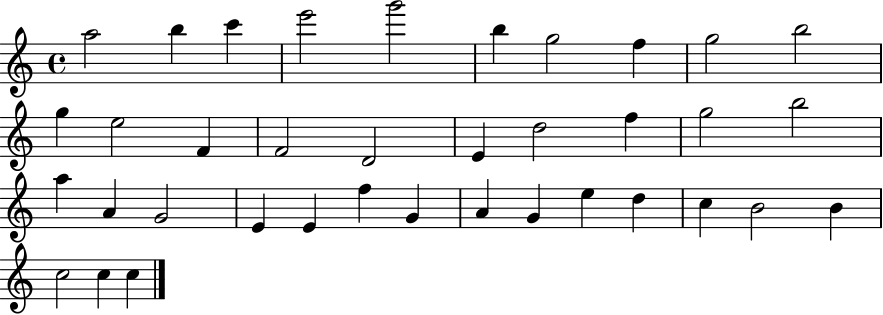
X:1
T:
M:C
L:1/8
K:C
a4 b2 c'2 | e'4 g'4 | b2 g4 f2 | g4 b4 |
g2 e4 F2 | F4 D4 | E2 d4 f2 | g4 b4 |
a2 A2 G4 | E2 E2 f2 G2 | A2 G2 e2 d2 | c2 B4 B2 |
c4 c2 c2 |]